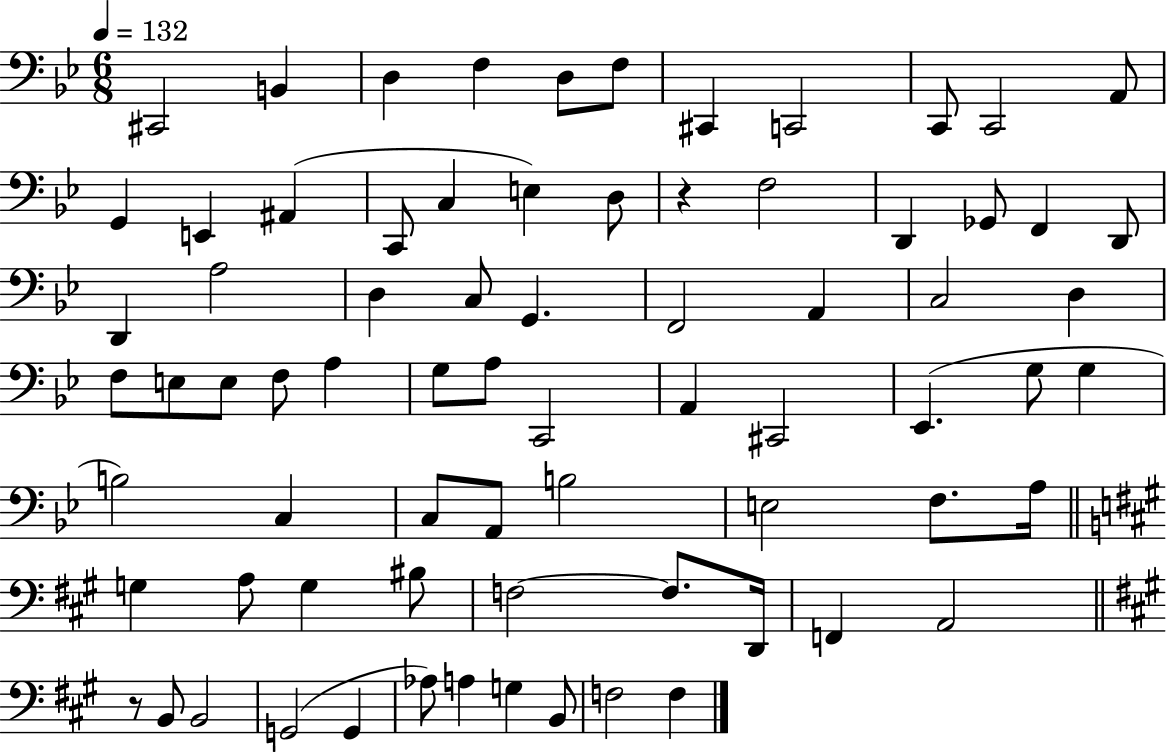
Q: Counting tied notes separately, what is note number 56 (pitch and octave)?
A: G3